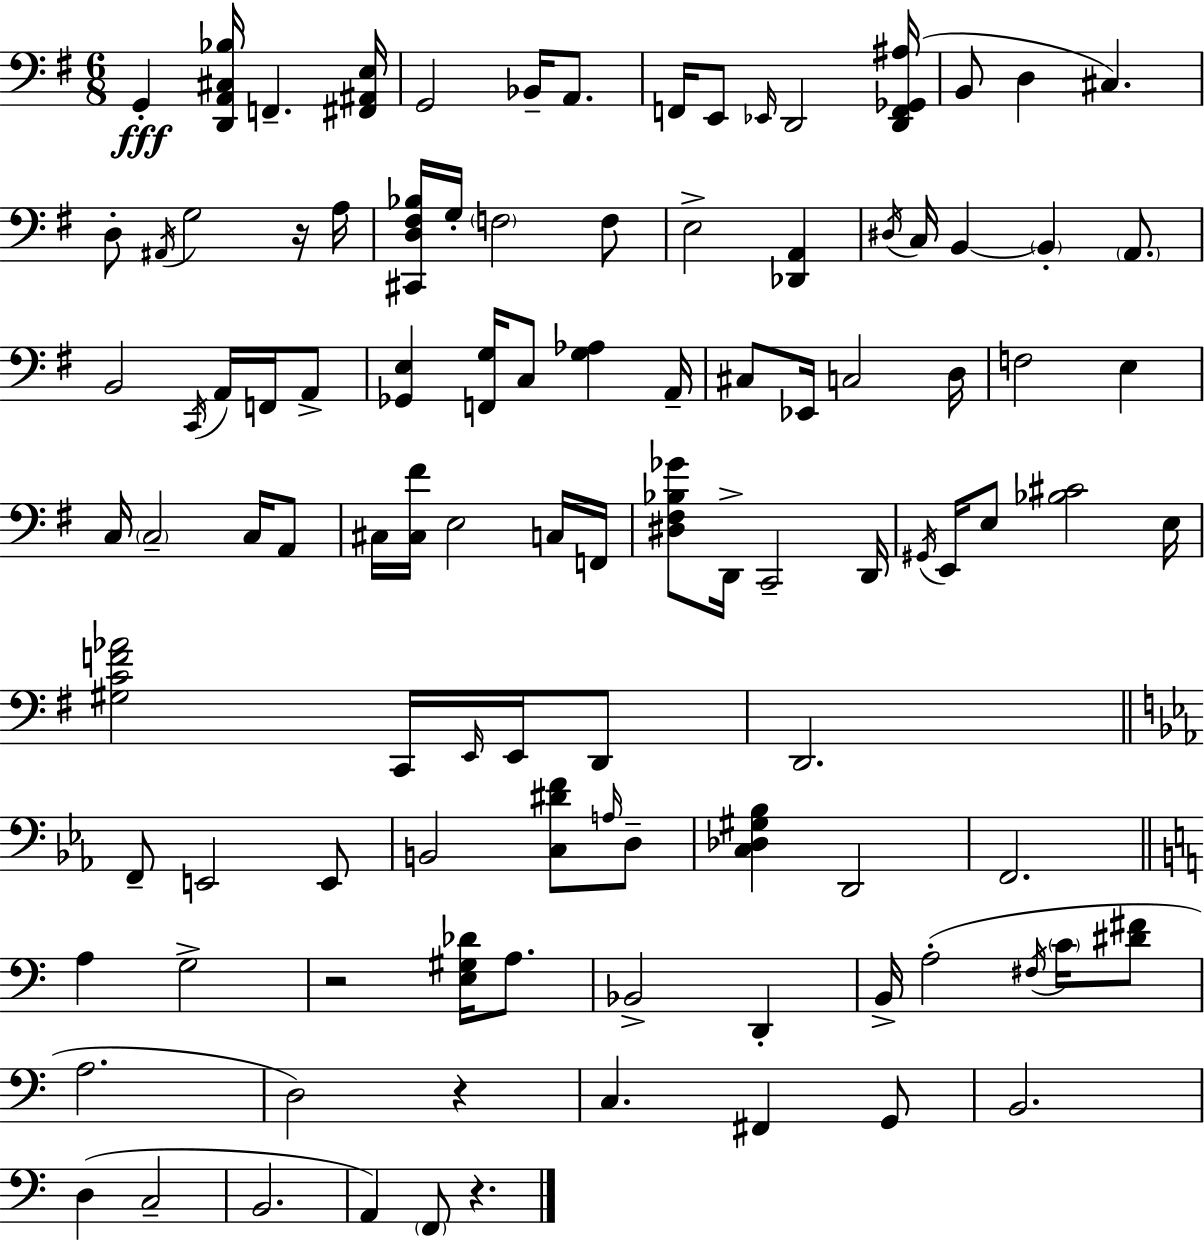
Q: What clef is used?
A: bass